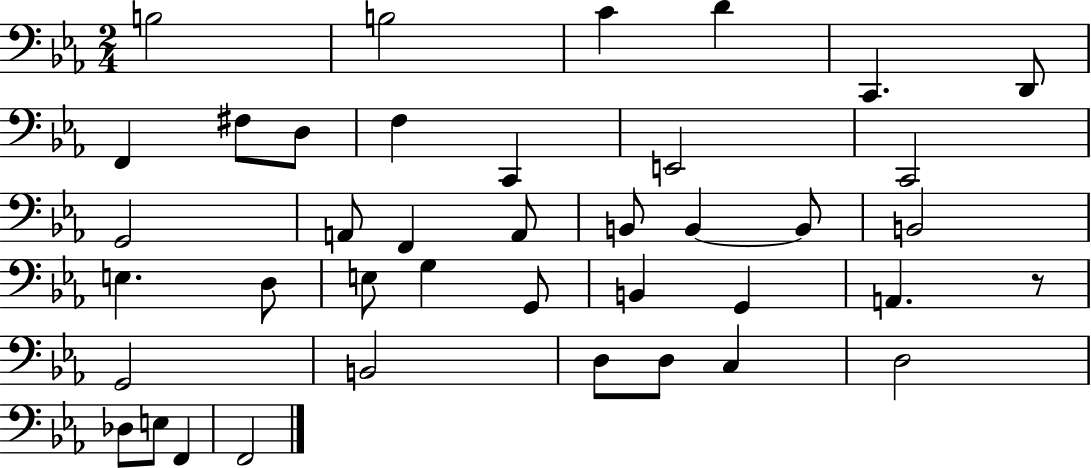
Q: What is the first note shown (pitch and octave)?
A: B3